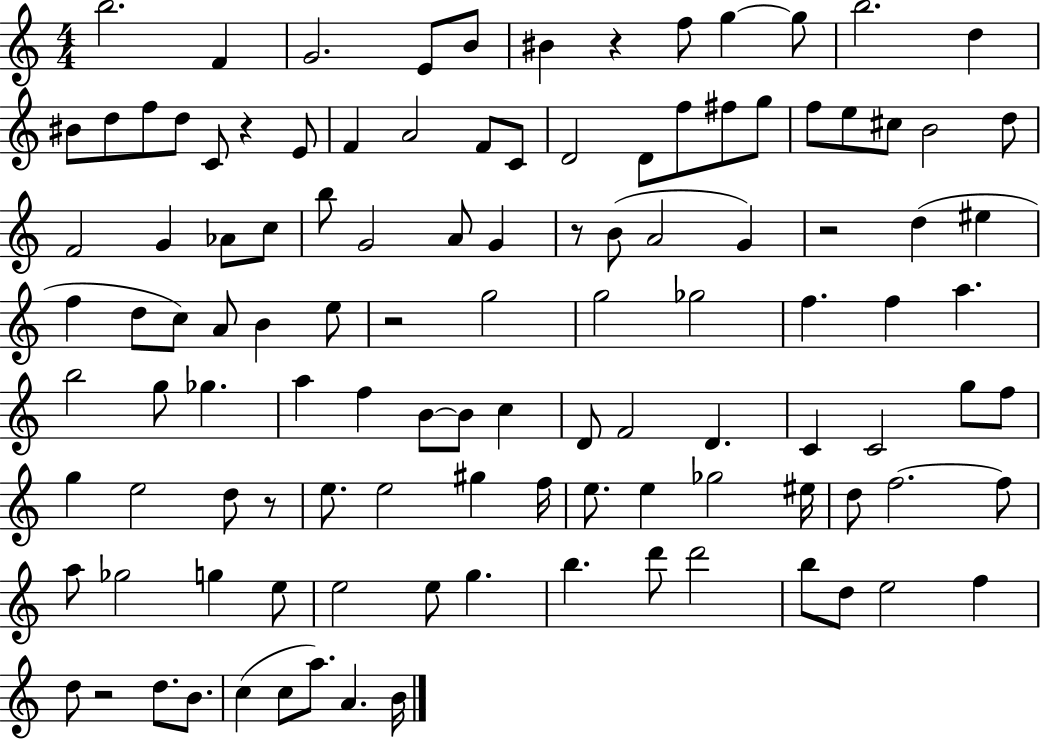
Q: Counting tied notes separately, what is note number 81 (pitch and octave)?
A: Gb5